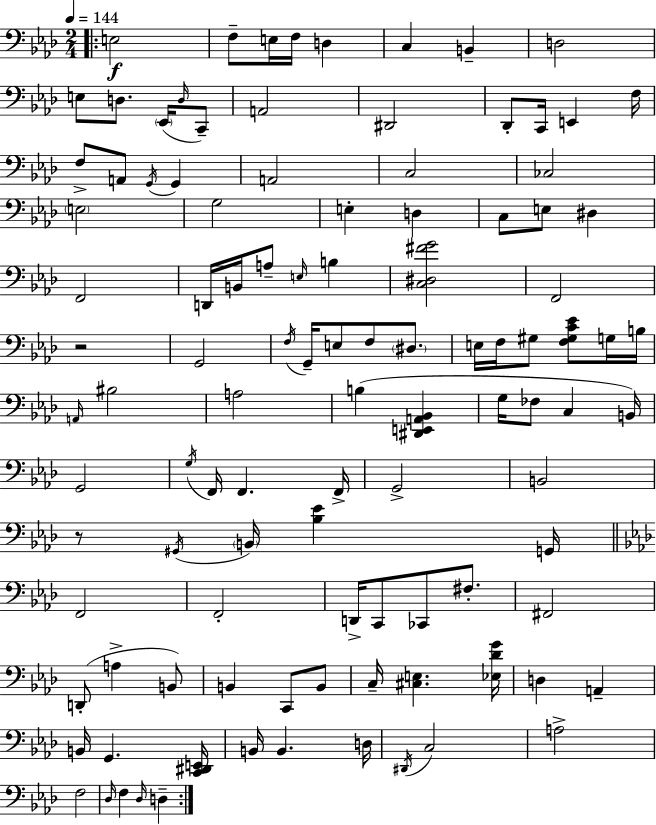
E3/h F3/e E3/s F3/s D3/q C3/q B2/q D3/h E3/e D3/e. Eb2/s {D3/s} C2/e A2/h D#2/h Db2/e C2/s E2/q F3/s F3/e A2/e {G2/s} G2/q A2/h C3/h Cb3/h E3/h G3/h E3/q D3/q C3/e E3/e D#3/q F2/h D2/s B2/s A3/e {E3/s} B3/q [C3,D#3,F#4,G4]/h F2/h R/h G2/h {F3/s} G2/s E3/e F3/e D#3/e. E3/s F3/s G#3/e [F3,G#3,C4,Eb4]/e G3/s B3/s {A2/s} B#3/h A3/h B3/q [D#2,E2,A2,Bb2]/q G3/s Fb3/e C3/q B2/s G2/h {G3/s} F2/s F2/q. F2/s G2/h B2/h R/e {G#2/s} B2/s [Bb3,Eb4]/q G2/s F2/h F2/h D2/s C2/e Cb2/e F#3/e. F#2/h D2/e A3/q B2/e B2/q C2/e B2/e C3/s [C#3,E3]/q. [Eb3,Db4,G4]/s D3/q A2/q B2/s G2/q. [C2,D#2,E2]/s B2/s B2/q. D3/s {D#2/s} C3/h A3/h F3/h {Db3/s} F3/q {Db3/s} D3/q